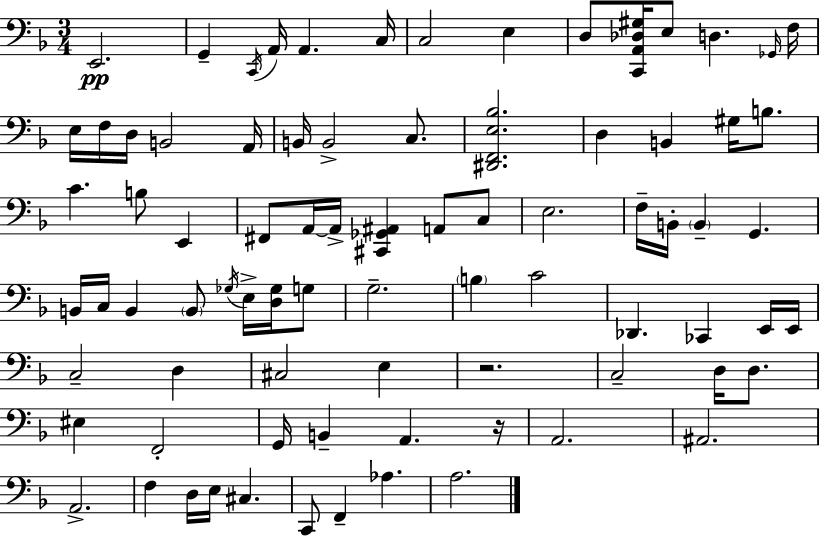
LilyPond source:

{
  \clef bass
  \numericTimeSignature
  \time 3/4
  \key d \minor
  e,2.\pp | g,4-- \acciaccatura { c,16 } a,16 a,4. c16 | c2 e4 | d8 <c, a, des gis>16 e8 d4. \grace { ges,16 } f16 | \break e16 f16 d16 b,2 a,16 | b,16 b,2-> c8. | <dis, f, e bes>2. | d4 b,4 gis16 b8. | \break c'4. b8 e,4 | fis,8 a,16~ a,16-> <cis, ges, ais,>4 a,8 c8 | e2. | f16-- b,16-. \parenthesize b,4-- g,4. | \break b,16 c16 b,4 \parenthesize b,8 \acciaccatura { ges16 } e16-> <d ges>16 g8 | g2.-- | \parenthesize b4 c'2 | des,4. ces,4 e,16 e,16 | \break c2-- d4 | cis2 e4 | r2. | c2-- d16 d8. | \break eis4 f,2-. | g,16 b,4-- a,4. r16 | a,2. | ais,2. | \break a,2.-> | f4 d16 e16 cis4. | c,8 f,4-- aes4. | a2. | \break \bar "|."
}